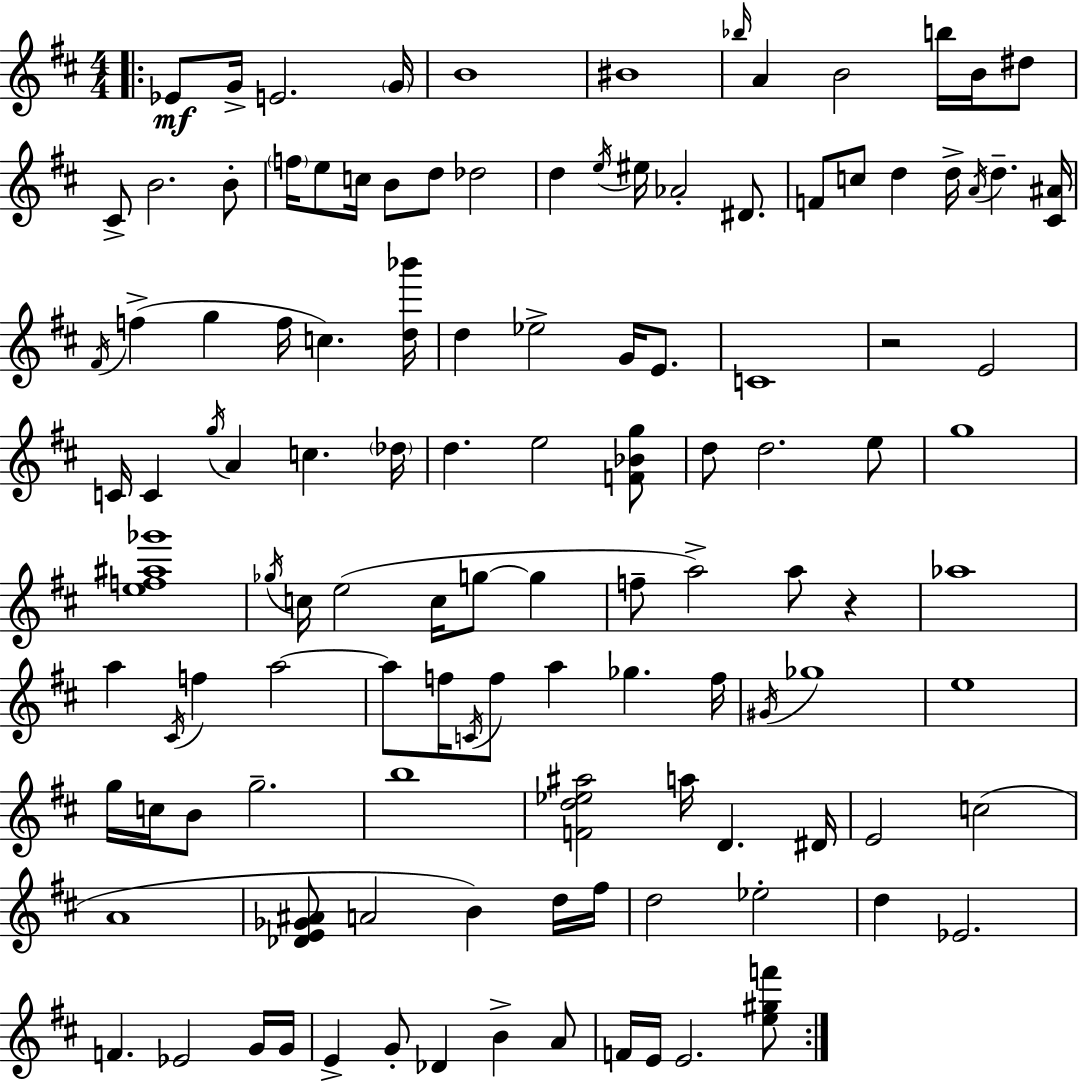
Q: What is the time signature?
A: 4/4